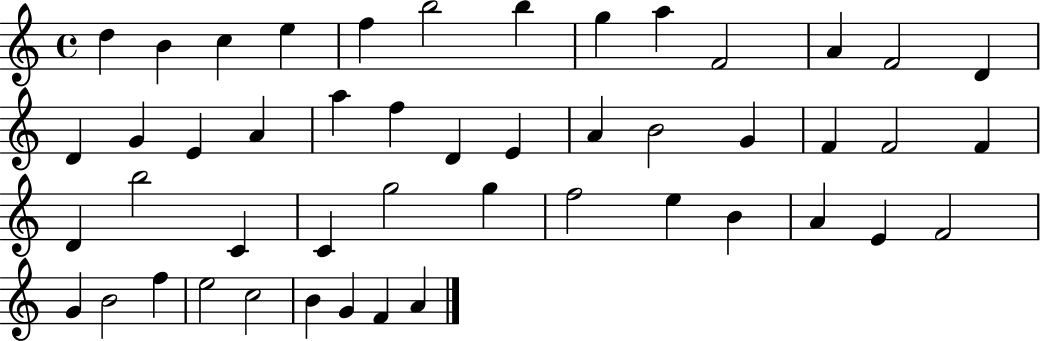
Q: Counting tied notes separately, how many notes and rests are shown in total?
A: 48